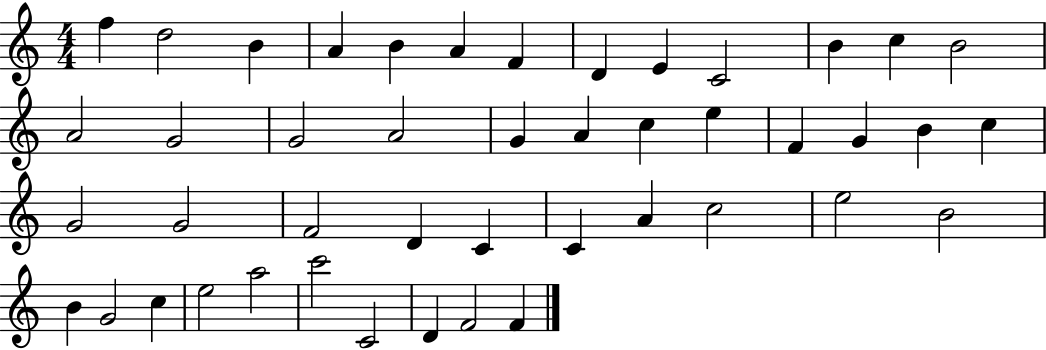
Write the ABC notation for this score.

X:1
T:
M:4/4
L:1/8
K:C
f2 d4 B2 | A2 B2 A2 F2 | D2 E2 C4 | B2 c2 B4 |
A4 G4 | G4 A4 | G2 A2 c2 e2 | F2 G2 B2 c2 |
G4 G4 | F4 D2 C2 | C2 A2 c4 | e4 B4 |
B2 G4 c2 | e4 a4 | c'4 C4 | D2 F4 F2 |]